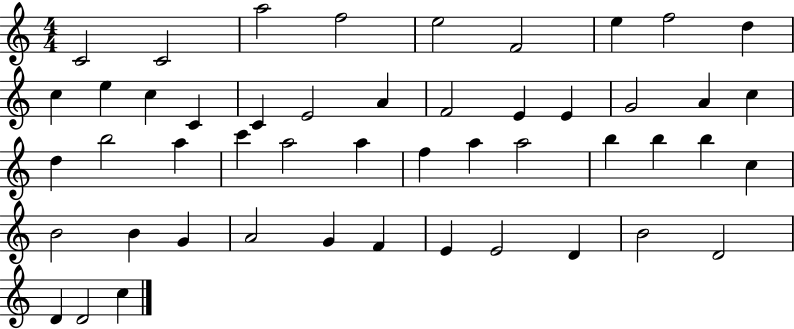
C4/h C4/h A5/h F5/h E5/h F4/h E5/q F5/h D5/q C5/q E5/q C5/q C4/q C4/q E4/h A4/q F4/h E4/q E4/q G4/h A4/q C5/q D5/q B5/h A5/q C6/q A5/h A5/q F5/q A5/q A5/h B5/q B5/q B5/q C5/q B4/h B4/q G4/q A4/h G4/q F4/q E4/q E4/h D4/q B4/h D4/h D4/q D4/h C5/q